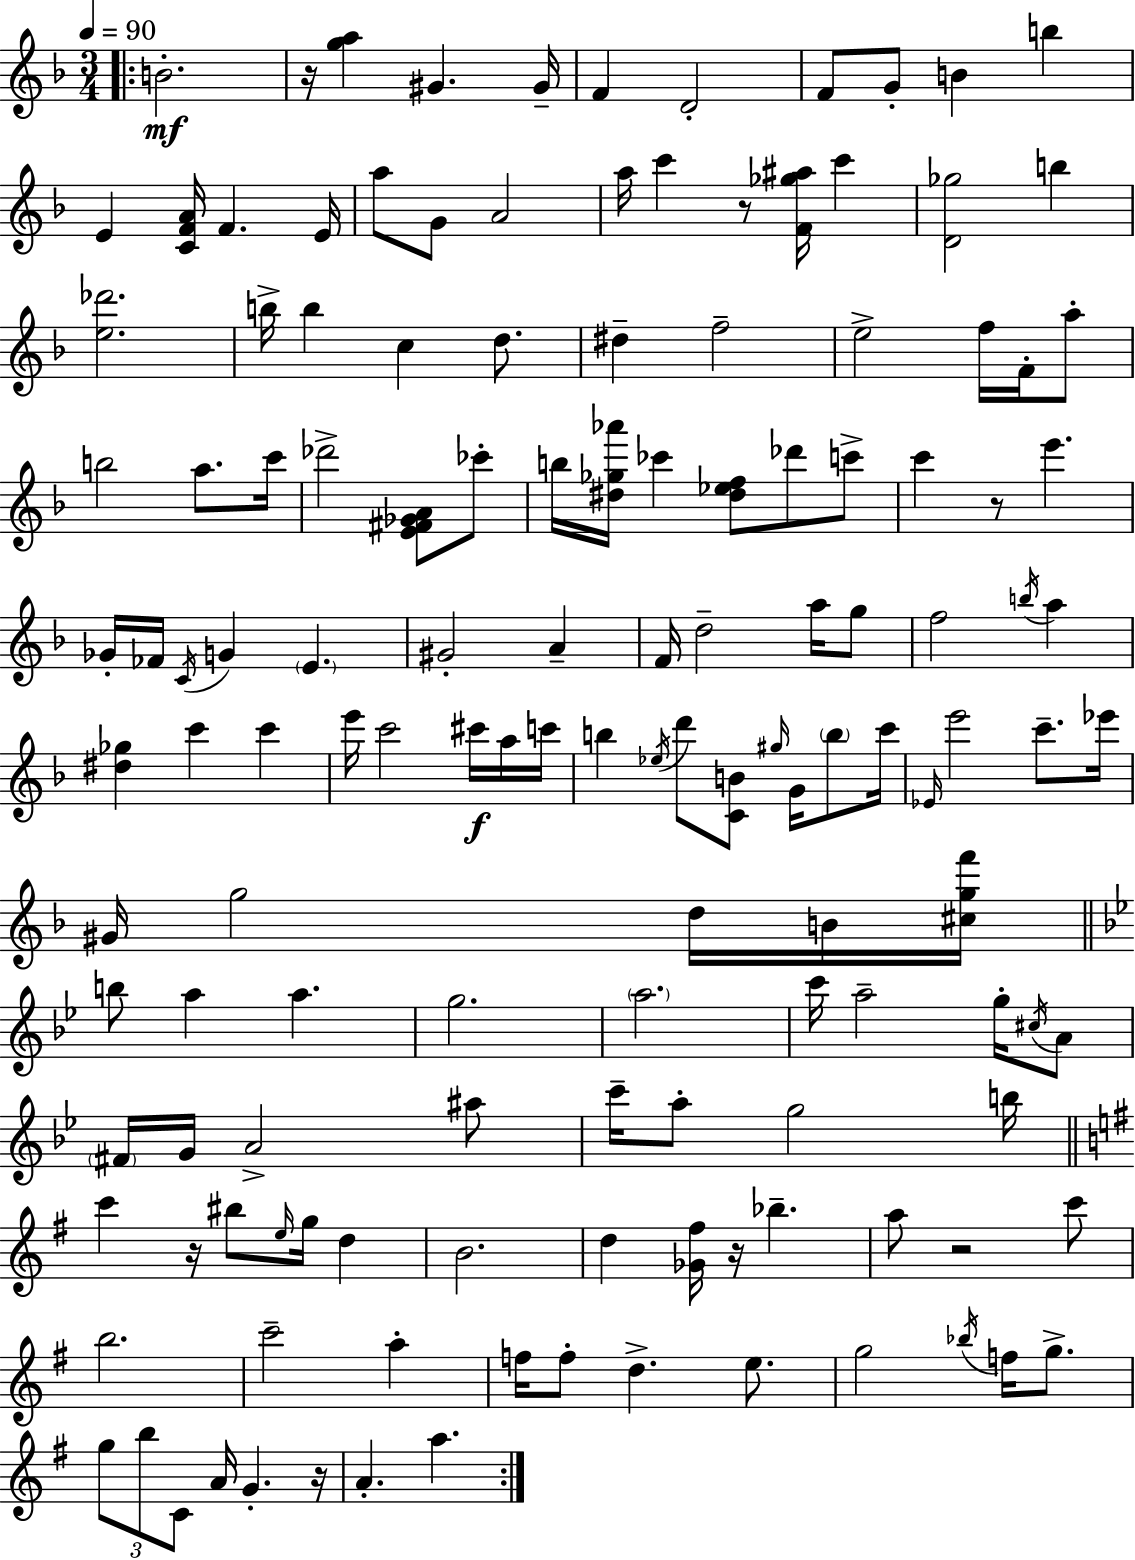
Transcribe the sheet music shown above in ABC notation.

X:1
T:
M:3/4
L:1/8
Q:1/4=90
K:F
|: !mf!.=B6 | z/2 [ga]2 ^G3 !tenuto!^G/2 | F2 .D4 | F .G =B2 =b2 |
E2 [CFA]/2 F3 E/2 | a G A4 | a/2 c'2 z [F_g^a]/2 c'2 | [D_g]4 =b2 |
[e_d']6 | !accent!=b/2 =b2 c2 d3/2 | !tenuto!^d2 !tenuto!f4 | !accent!e4 f/2 .F/2 .a |
=b4 a3/2 c'/2 | !accent!_d'4 [E^F_GA] ._c' | =b/2 [^d_g_a']/2 _c'2 [^d_ef] _d' !accent!=c' | c'2 z e'3 |
._G/2 _F/2 {/C/2} =G2 E3 | .^G4 !tenuto!A2 | F/2 !tenuto!d4 a/2 g | f4 {/=b/2} a2 |
[^d_g]2 c'2 c'2 | e'/2 c'4 !f!^c'/2 a/2 =c'/2 | =b2 {/_e/2} d' [C=B] {^g/2} =G/2 =b c'/2 | {_E/2} =e'4 !tenuto!c'3/2 _e'/2 |
^G/2 =g4 d/2 =B/2 [^c=gf']/2 ||
K:Bb
=b a2 a3 | g6 | a6 | c'/2 !tenuto!a4 .g/2 {/^c/2} A |
^F/2 G/2 !accent!A4 ^a | !tenuto!c'/2 .a g4 =b/2 ||
K:G
c'2 z/2 ^b {e/2} g/2 d2 | B6 | d2 [_Gf]/2 z/2 !tenuto!_b3 | a z4 c' |
b6 | !tenuto!c'4 .a2 | =f/2 .=f !accent!d3 e3/2 | g4 {/_b/2} =f/2 !accent!g3/2 |
(3g b C A/2 .G3 z/2 | .A3 a3 :|